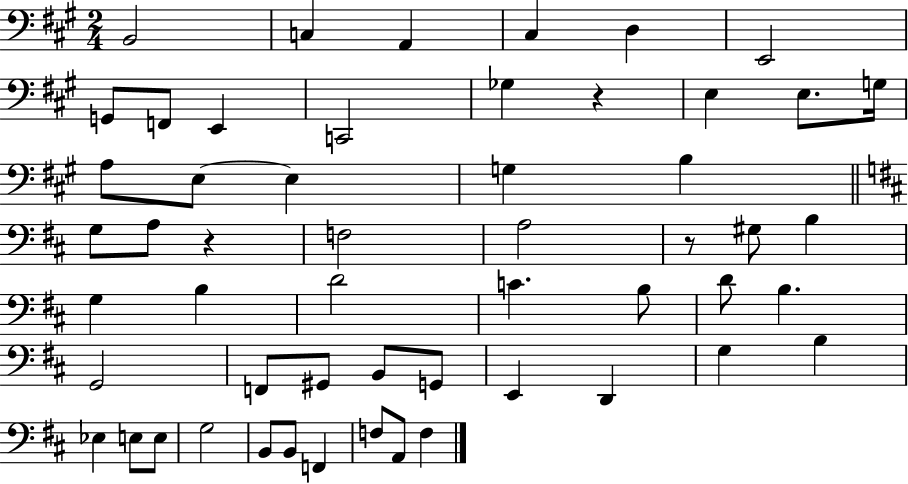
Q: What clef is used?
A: bass